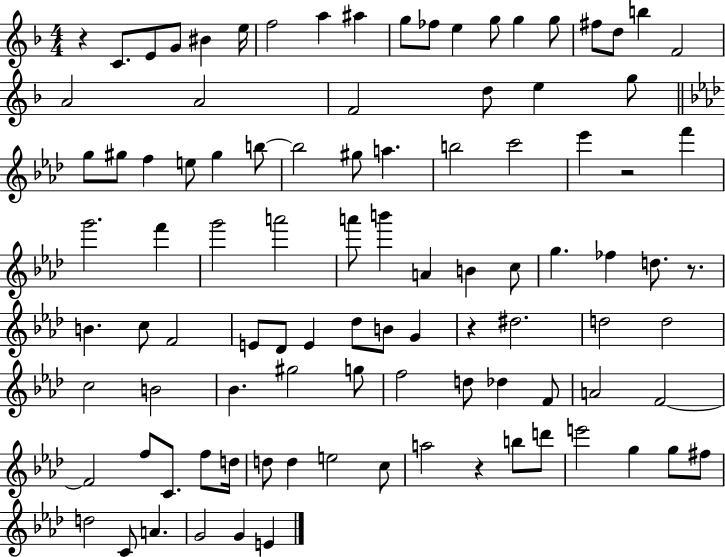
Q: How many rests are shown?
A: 5